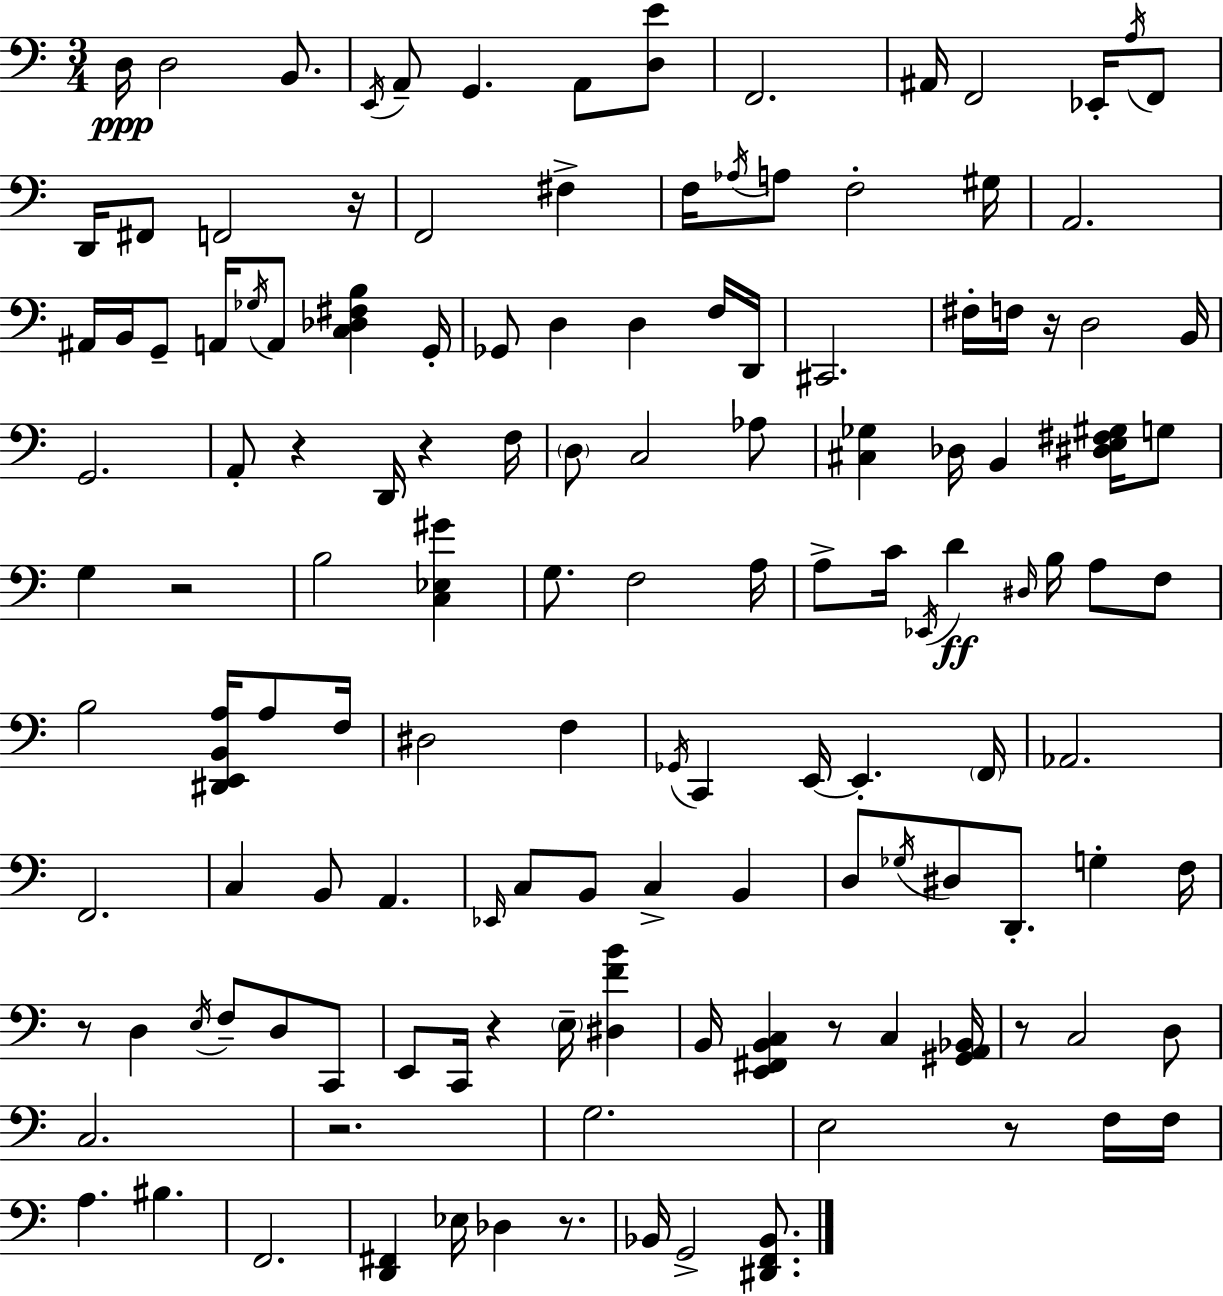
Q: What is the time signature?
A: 3/4